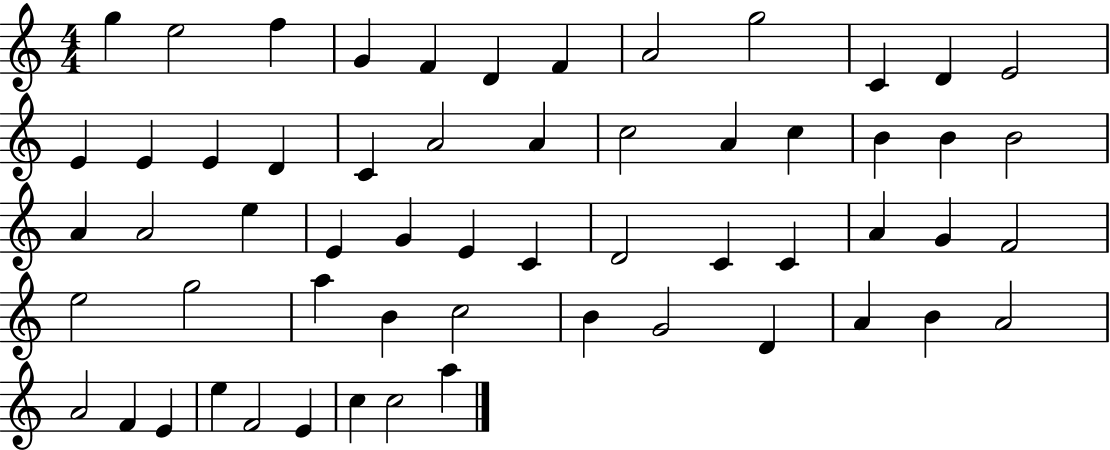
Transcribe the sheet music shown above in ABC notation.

X:1
T:
M:4/4
L:1/8
K:C
g2 e4 f2 | G2 F2 D2 F2 | A4 g4 | C2 D2 E4 |
E2 E2 E2 D2 | C2 A4 A2 | c4 A2 c2 | B2 B2 B4 |
A2 A4 e2 | E2 G2 E2 C2 | D4 C2 C2 | A2 G2 F4 |
e4 g4 | a2 B2 c4 | B2 G4 D2 | A2 B2 A4 |
A4 F2 E2 | e2 F4 E2 | c2 c4 a2 |]